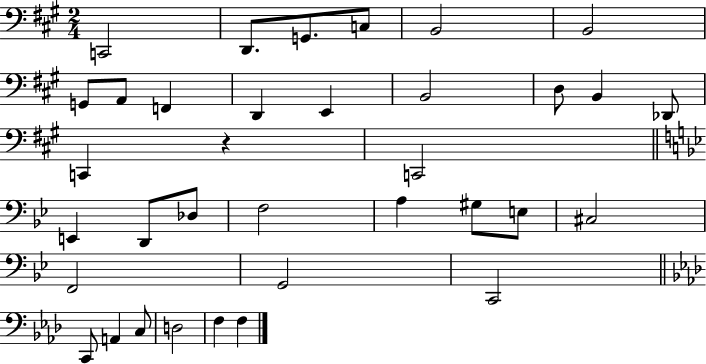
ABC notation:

X:1
T:
M:2/4
L:1/8
K:A clef=bass
=C,,4 | D,,3/2 =G,,3/2 =C, | B,,4 | B,,4 |
=G,, A,, =F,,2 | D,,2 E,,2 | B,,4 | D, B,,2 _D,, |
=C,,2 z2 | =C,,4 ||
K:Gm clef=bass
=E,,2 D,, _D, | F,4 | A,2 ^G, =E, | ^C,4 |
F,,4 | G,,4 | C,,4 ||
K:Ab clef=bass
C,, =A,,2 C, | =D,4 | F,2 F,2 |]